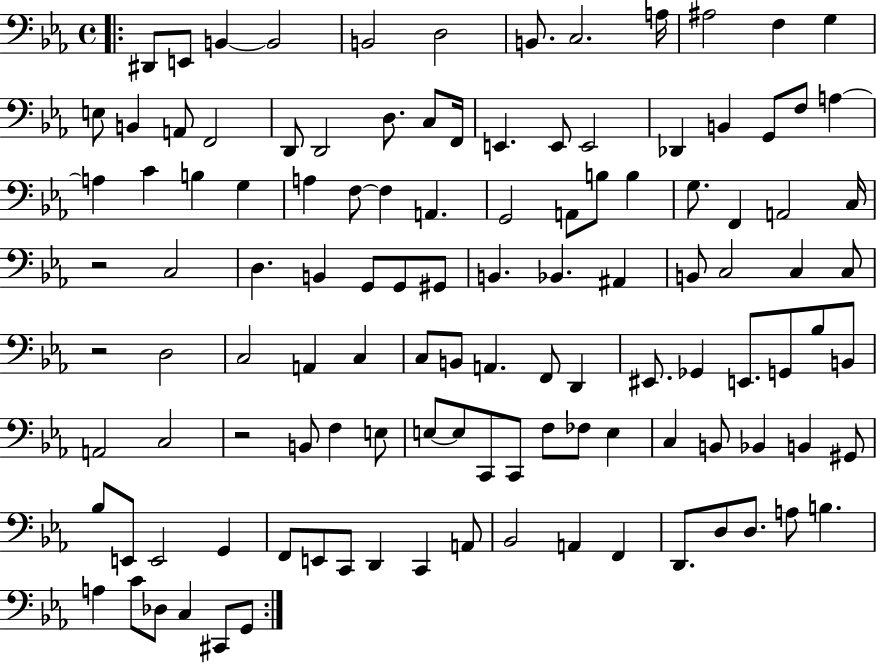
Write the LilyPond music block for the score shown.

{
  \clef bass
  \time 4/4
  \defaultTimeSignature
  \key ees \major
  \repeat volta 2 { \bar ".|:" dis,8 e,8 b,4~ b,2 | b,2 d2 | b,8. c2. a16 | ais2 f4 g4 | \break e8 b,4 a,8 f,2 | d,8 d,2 d8. c8 f,16 | e,4. e,8 e,2 | des,4 b,4 g,8 f8 a4~ | \break a4 c'4 b4 g4 | a4 f8~ f4 a,4. | g,2 a,8 b8 b4 | g8. f,4 a,2 c16 | \break r2 c2 | d4. b,4 g,8 g,8 gis,8 | b,4. bes,4. ais,4 | b,8 c2 c4 c8 | \break r2 d2 | c2 a,4 c4 | c8 b,8 a,4. f,8 d,4 | eis,8. ges,4 e,8. g,8 bes8 b,8 | \break a,2 c2 | r2 b,8 f4 e8 | e8~ e8 c,8 c,8 f8 fes8 e4 | c4 b,8 bes,4 b,4 gis,8 | \break bes8 e,8 e,2 g,4 | f,8 e,8 c,8 d,4 c,4 a,8 | bes,2 a,4 f,4 | d,8. d8 d8. a8 b4. | \break a4 c'8 des8 c4 cis,8 g,8 | }
}